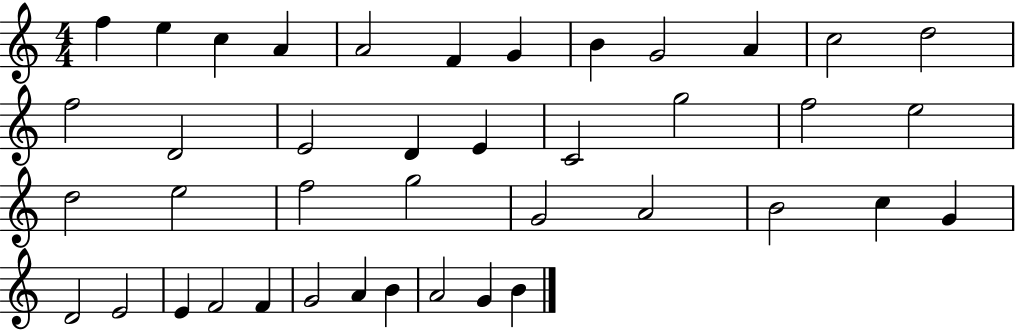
F5/q E5/q C5/q A4/q A4/h F4/q G4/q B4/q G4/h A4/q C5/h D5/h F5/h D4/h E4/h D4/q E4/q C4/h G5/h F5/h E5/h D5/h E5/h F5/h G5/h G4/h A4/h B4/h C5/q G4/q D4/h E4/h E4/q F4/h F4/q G4/h A4/q B4/q A4/h G4/q B4/q